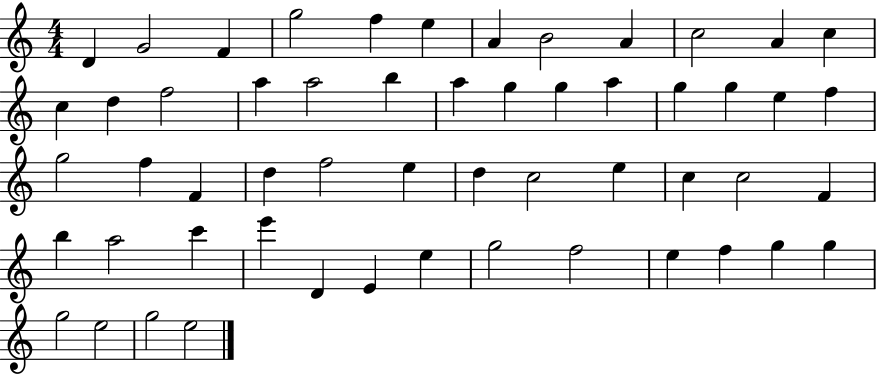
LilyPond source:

{
  \clef treble
  \numericTimeSignature
  \time 4/4
  \key c \major
  d'4 g'2 f'4 | g''2 f''4 e''4 | a'4 b'2 a'4 | c''2 a'4 c''4 | \break c''4 d''4 f''2 | a''4 a''2 b''4 | a''4 g''4 g''4 a''4 | g''4 g''4 e''4 f''4 | \break g''2 f''4 f'4 | d''4 f''2 e''4 | d''4 c''2 e''4 | c''4 c''2 f'4 | \break b''4 a''2 c'''4 | e'''4 d'4 e'4 e''4 | g''2 f''2 | e''4 f''4 g''4 g''4 | \break g''2 e''2 | g''2 e''2 | \bar "|."
}